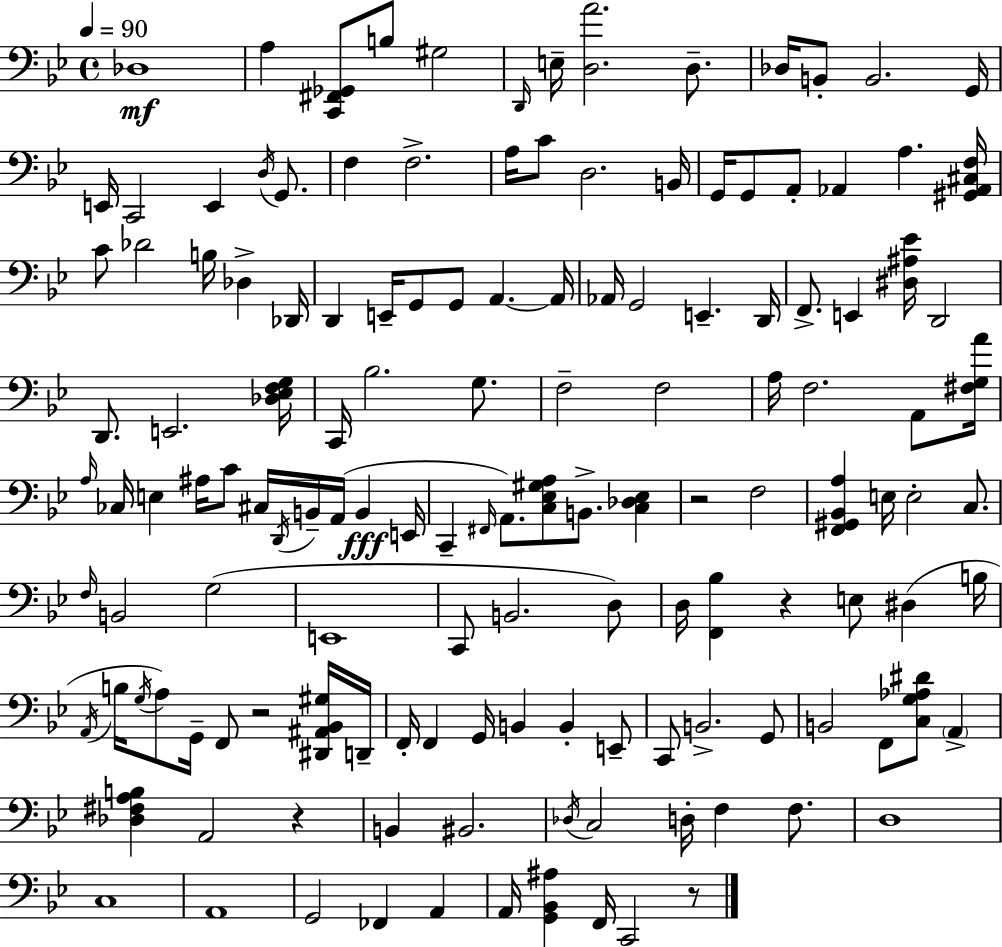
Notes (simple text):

Db3/w A3/q [C2,F#2,Gb2]/e B3/e G#3/h {D2/s} E3/s [D3,A4]/h. D3/e. Db3/s B2/e B2/h. G2/s E2/s C2/h E2/q {D3/s} G2/e. F3/q F3/h. A3/s C4/e D3/h. B2/s G2/s G2/e A2/e Ab2/q A3/q. [G#2,Ab2,C#3,F3]/s C4/e Db4/h B3/s Db3/q Db2/s D2/q E2/s G2/e G2/e A2/q. A2/s Ab2/s G2/h E2/q. D2/s F2/e. E2/q [D#3,A#3,Eb4]/s D2/h D2/e. E2/h. [Db3,Eb3,F3,G3]/s C2/s Bb3/h. G3/e. F3/h F3/h A3/s F3/h. A2/e [F#3,G3,A4]/s {A3/s} Cb3/s E3/q A#3/s C4/e C#3/s {D2/s} B2/s A2/s B2/q E2/s C2/q {F#2/s} A2/e. [C3,Eb3,G#3,A3]/e B2/e. [C3,Db3,Eb3]/q R/h F3/h [F2,G#2,Bb2,A3]/q E3/s E3/h C3/e. {F3/s} B2/h G3/h E2/w C2/e B2/h. D3/e D3/s [F2,Bb3]/q R/q E3/e D#3/q B3/s {A2/s} B3/s {G3/s} A3/e G2/s F2/e R/h [D#2,A#2,Bb2,G#3]/s D2/s F2/s F2/q G2/s B2/q B2/q E2/e C2/e B2/h. G2/e B2/h F2/e [C3,G3,Ab3,D#4]/e A2/q [Db3,F#3,A3,B3]/q A2/h R/q B2/q B#2/h. {Db3/s} C3/h D3/s F3/q F3/e. D3/w C3/w A2/w G2/h Fb2/q A2/q A2/s [G2,Bb2,A#3]/q F2/s C2/h R/e